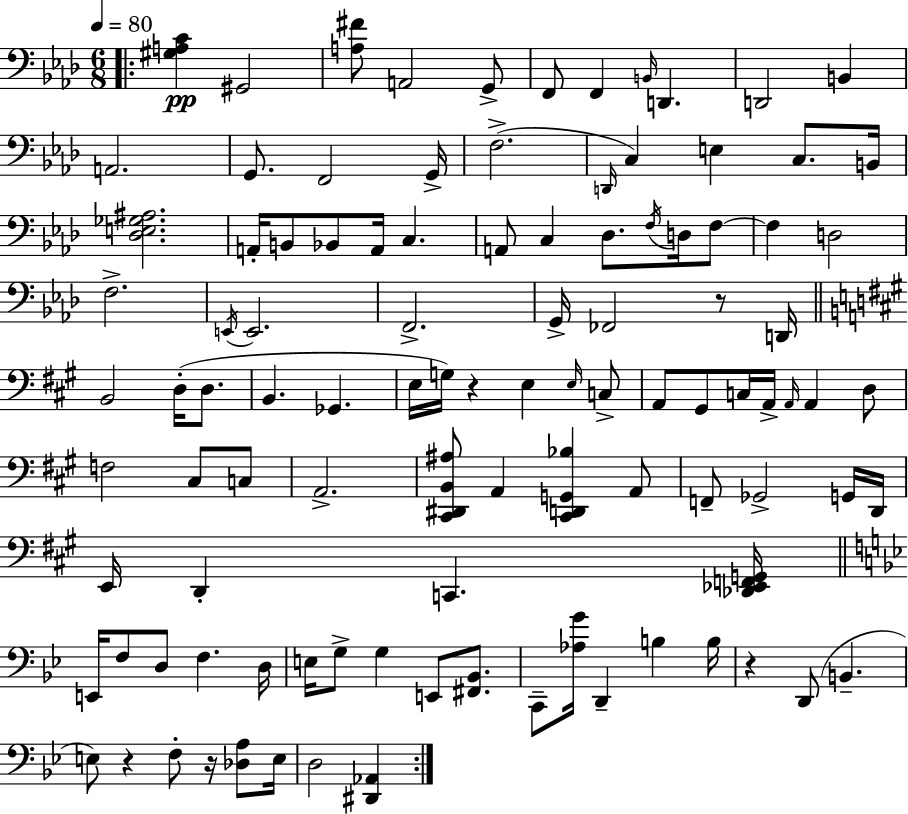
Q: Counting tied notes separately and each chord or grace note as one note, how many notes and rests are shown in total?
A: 103